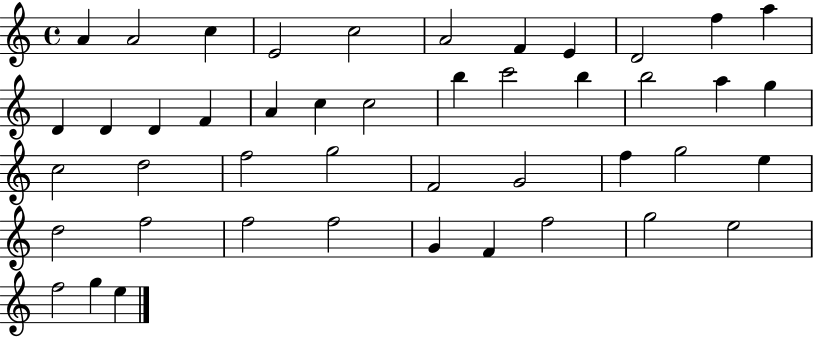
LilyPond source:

{
  \clef treble
  \time 4/4
  \defaultTimeSignature
  \key c \major
  a'4 a'2 c''4 | e'2 c''2 | a'2 f'4 e'4 | d'2 f''4 a''4 | \break d'4 d'4 d'4 f'4 | a'4 c''4 c''2 | b''4 c'''2 b''4 | b''2 a''4 g''4 | \break c''2 d''2 | f''2 g''2 | f'2 g'2 | f''4 g''2 e''4 | \break d''2 f''2 | f''2 f''2 | g'4 f'4 f''2 | g''2 e''2 | \break f''2 g''4 e''4 | \bar "|."
}